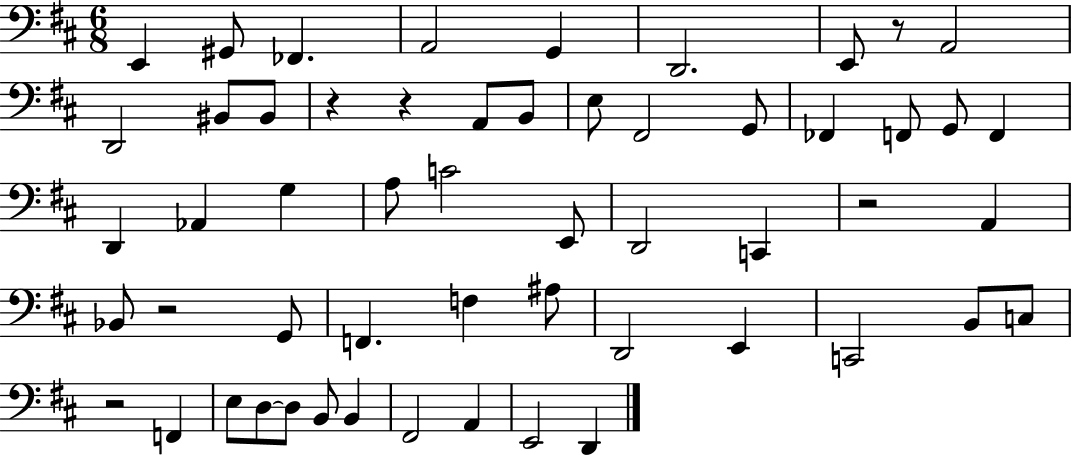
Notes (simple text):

E2/q G#2/e Fb2/q. A2/h G2/q D2/h. E2/e R/e A2/h D2/h B#2/e B#2/e R/q R/q A2/e B2/e E3/e F#2/h G2/e Fb2/q F2/e G2/e F2/q D2/q Ab2/q G3/q A3/e C4/h E2/e D2/h C2/q R/h A2/q Bb2/e R/h G2/e F2/q. F3/q A#3/e D2/h E2/q C2/h B2/e C3/e R/h F2/q E3/e D3/e D3/e B2/e B2/q F#2/h A2/q E2/h D2/q